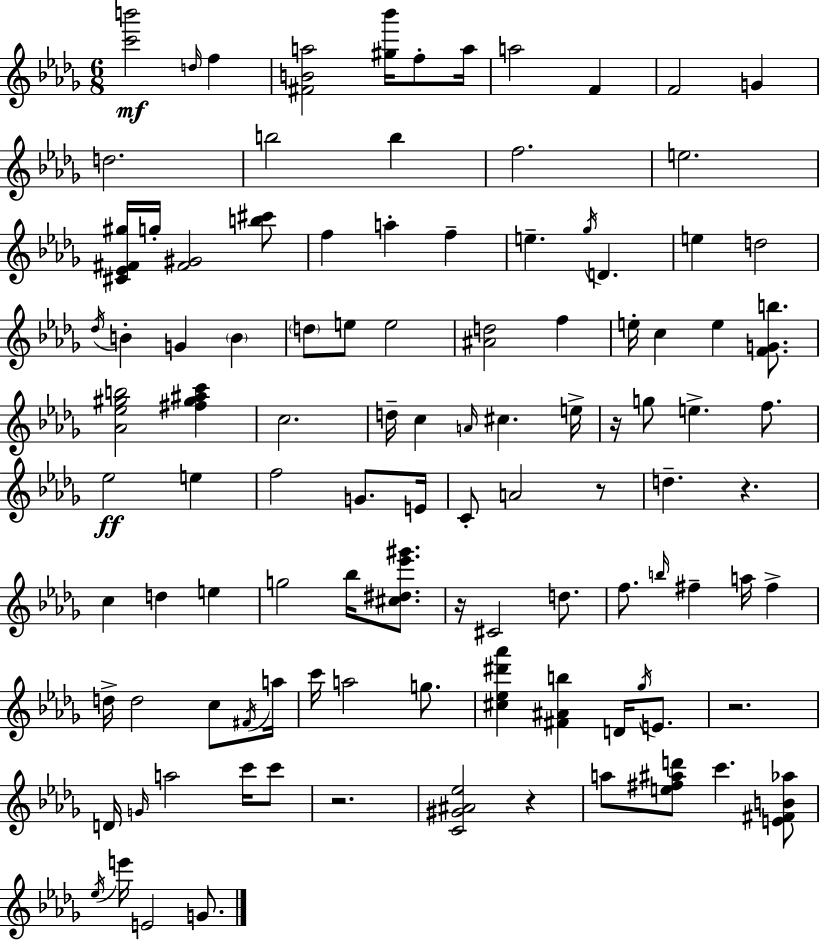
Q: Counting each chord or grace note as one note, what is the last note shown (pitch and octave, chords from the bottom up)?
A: G4